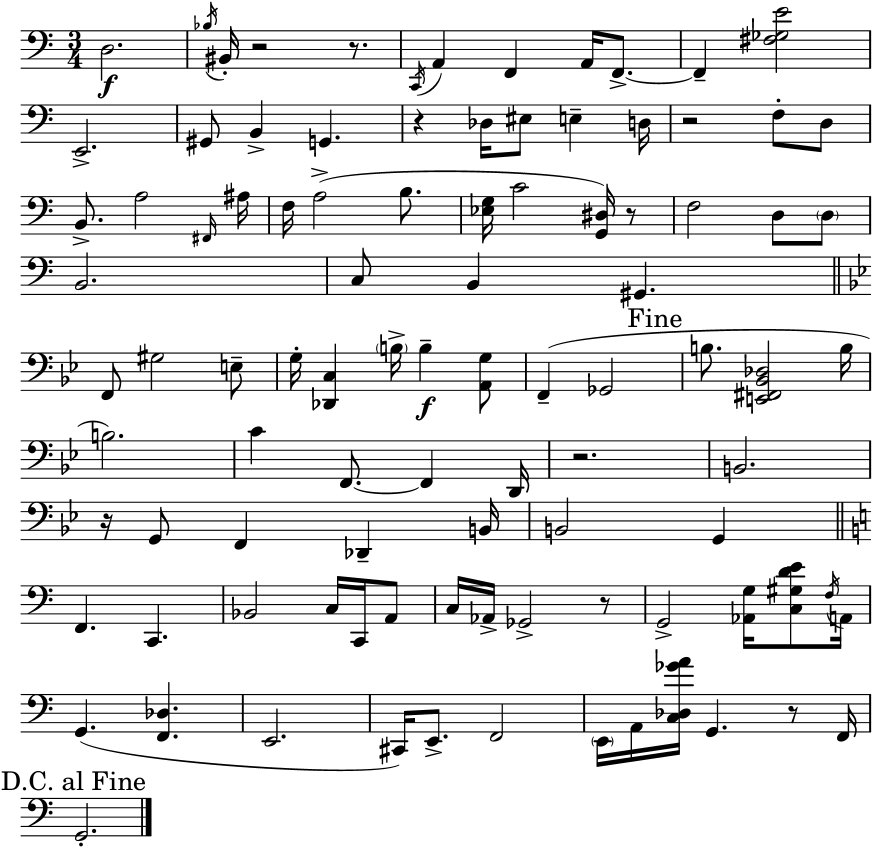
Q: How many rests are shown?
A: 9